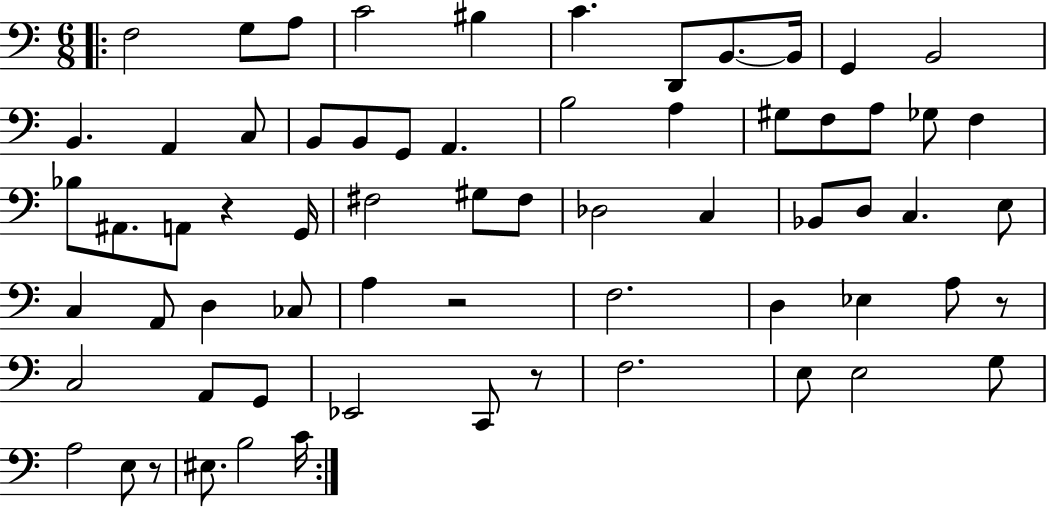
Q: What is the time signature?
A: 6/8